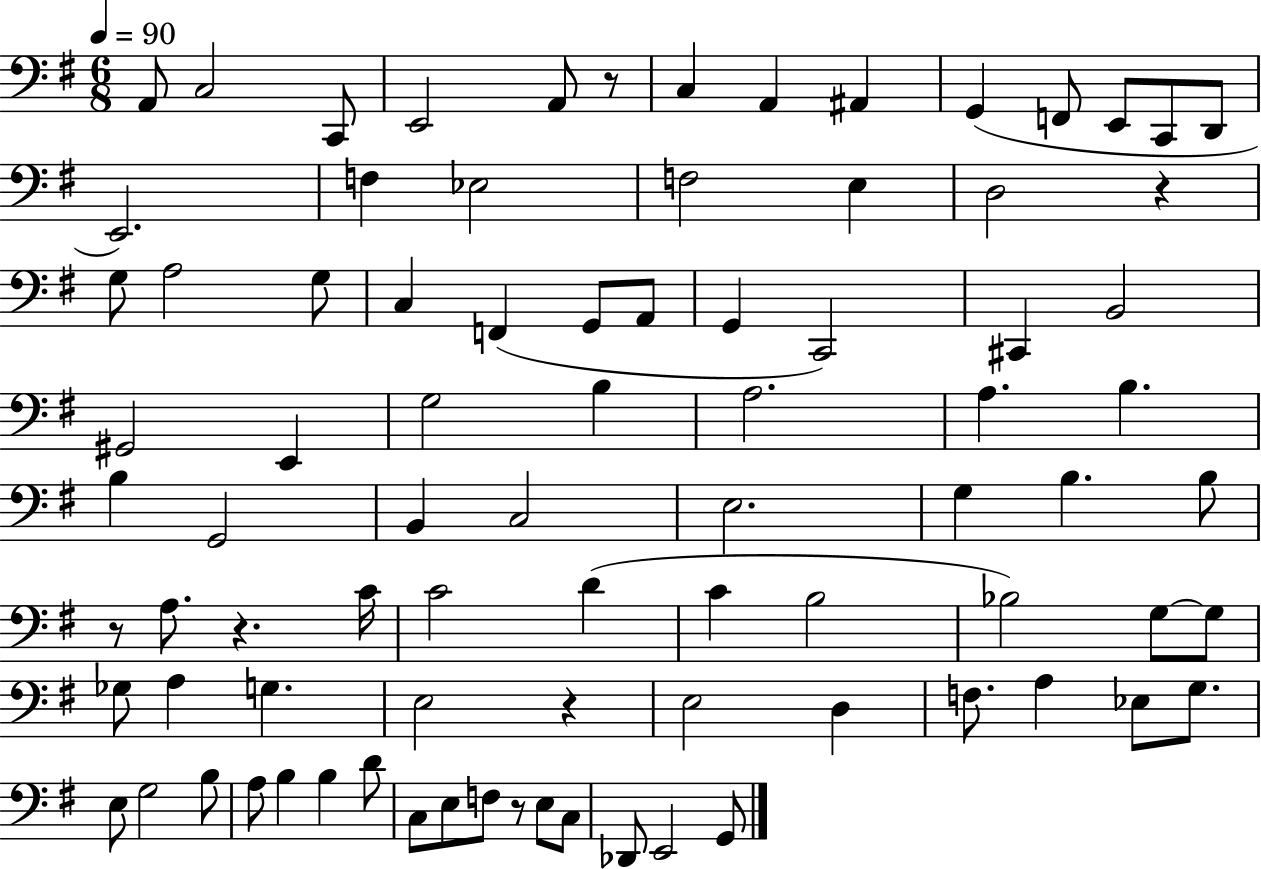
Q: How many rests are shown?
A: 6